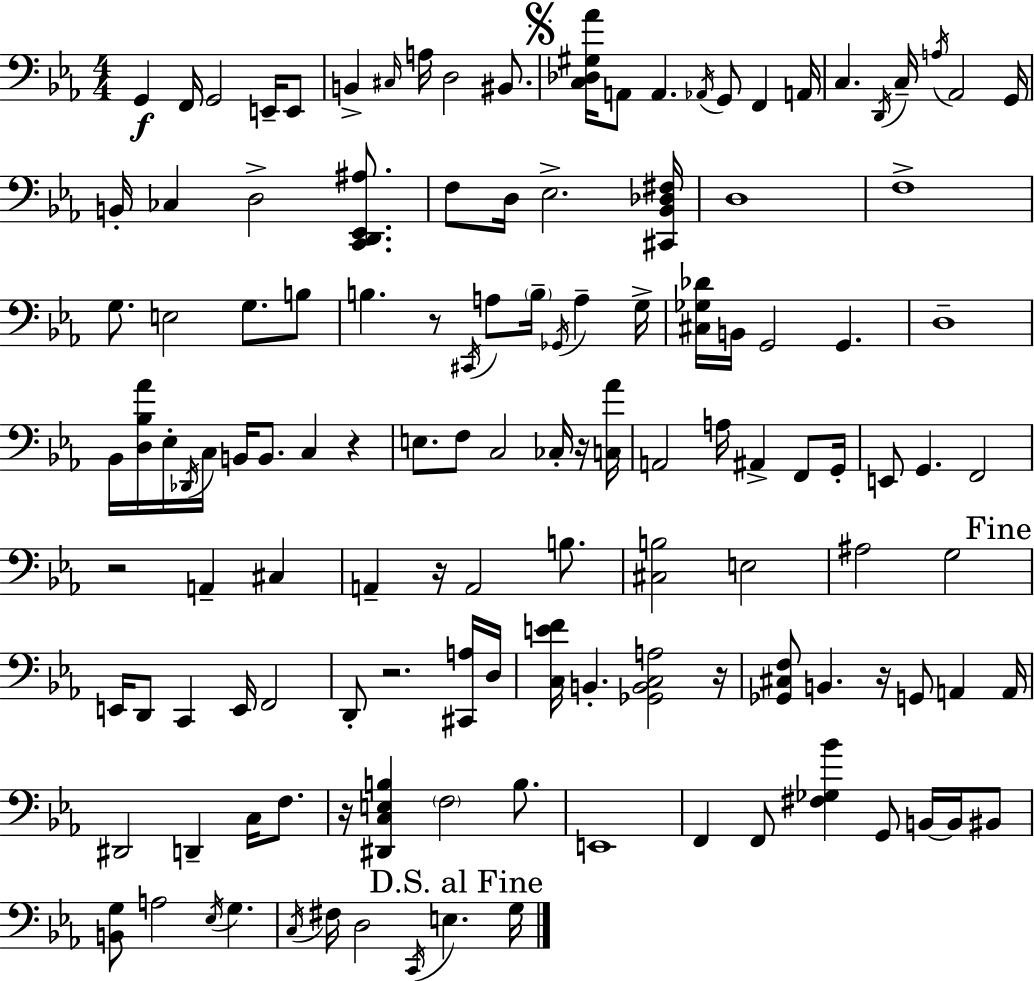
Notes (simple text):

G2/q F2/s G2/h E2/s E2/e B2/q {C#3/s} A3/s D3/h B#2/e. [C3,Db3,G#3,Ab4]/s A2/e A2/q. {Ab2/s} G2/e F2/q A2/s C3/q. {D2/s} C3/s {A3/s} Ab2/h G2/s B2/s Cb3/q D3/h [C2,D2,Eb2,A#3]/e. F3/e D3/s Eb3/h. [C#2,Bb2,Db3,F#3]/s D3/w F3/w G3/e. E3/h G3/e. B3/e B3/q. R/e {C#2/s} A3/e B3/s {Gb2/s} A3/q G3/s [C#3,Gb3,Db4]/s B2/s G2/h G2/q. D3/w Bb2/s [D3,Bb3,Ab4]/s Eb3/s {Db2/s} C3/s B2/s B2/e. C3/q R/q E3/e. F3/e C3/h Cb3/s R/s [C3,Ab4]/s A2/h A3/s A#2/q F2/e G2/s E2/e G2/q. F2/h R/h A2/q C#3/q A2/q R/s A2/h B3/e. [C#3,B3]/h E3/h A#3/h G3/h E2/s D2/e C2/q E2/s F2/h D2/e R/h. [C#2,A3]/s D3/s [C3,E4,F4]/s B2/q. [Gb2,B2,C3,A3]/h R/s [Gb2,C#3,F3]/e B2/q. R/s G2/e A2/q A2/s D#2/h D2/q C3/s F3/e. R/s [D#2,C3,E3,B3]/q F3/h B3/e. E2/w F2/q F2/e [F#3,Gb3,Bb4]/q G2/e B2/s B2/s B#2/e [B2,G3]/e A3/h {Eb3/s} G3/q. {C3/s} F#3/s D3/h {C2/s} E3/q. G3/s